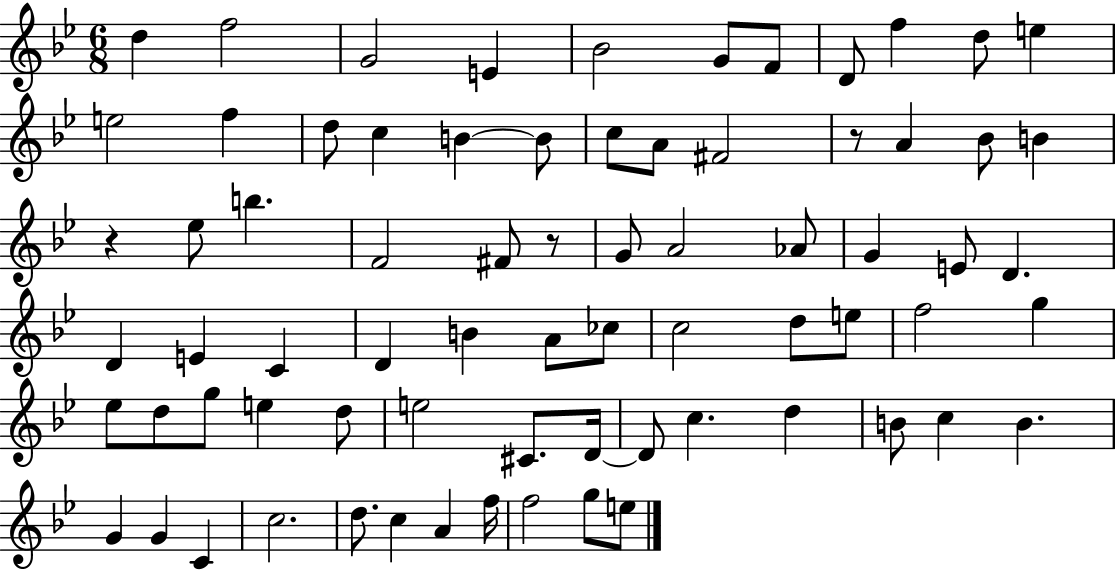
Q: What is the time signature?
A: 6/8